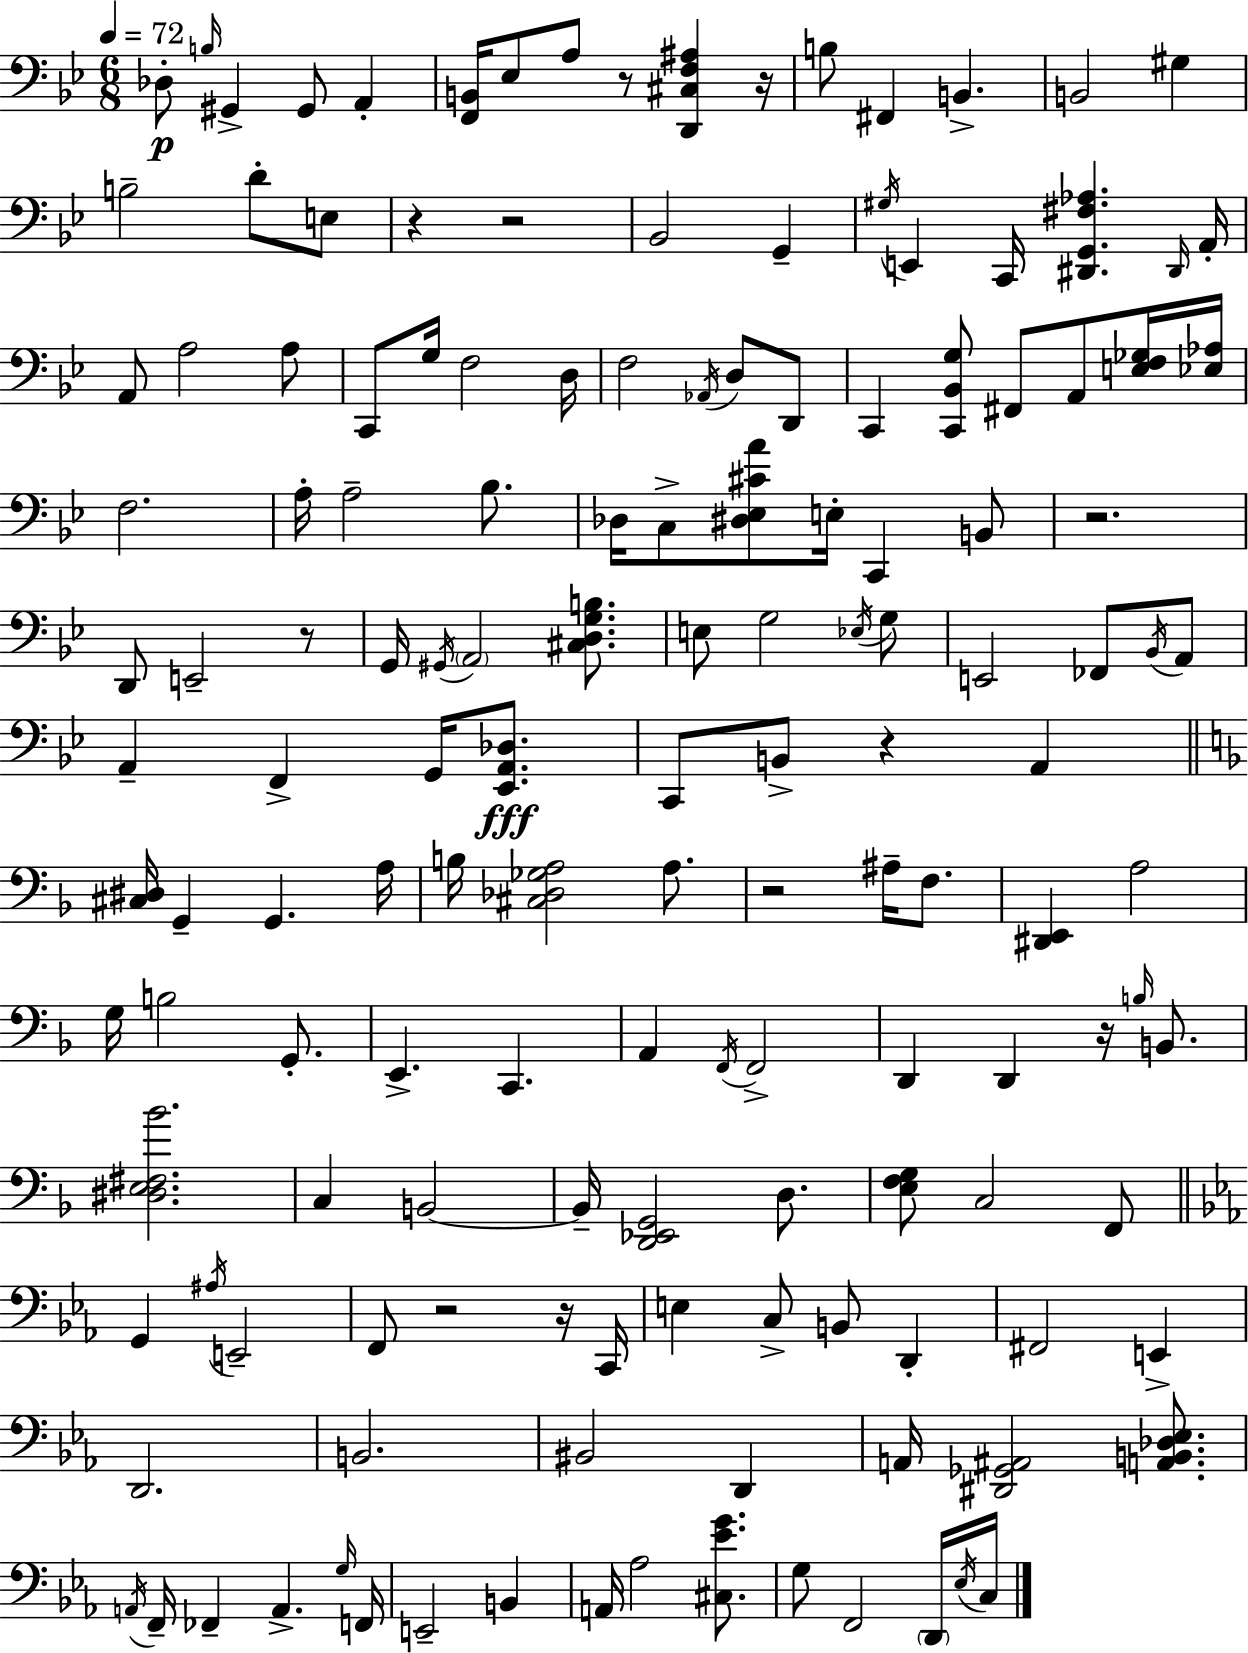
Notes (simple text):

Db3/e {B3/s} G#2/q G#2/e A2/q [F2,B2]/s Eb3/e A3/e R/e [D2,C#3,F3,A#3]/q R/s B3/e F#2/q B2/q. B2/h G#3/q B3/h D4/e E3/e R/q R/h Bb2/h G2/q {G#3/s} E2/q C2/s [D#2,G2,F#3,Ab3]/q. {D#2/s} A2/s A2/e A3/h A3/e C2/e G3/s F3/h D3/s F3/h {Ab2/s} D3/e D2/e C2/q [C2,Bb2,G3]/e F#2/e A2/e [E3,F3,Gb3]/s [Eb3,Ab3]/s F3/h. A3/s A3/h Bb3/e. Db3/s C3/e [D#3,Eb3,C#4,A4]/e E3/s C2/q B2/e R/h. D2/e E2/h R/e G2/s {G#2/s} A2/h [C#3,D3,G3,B3]/e. E3/e G3/h {Eb3/s} G3/e E2/h Fb2/e {Bb2/s} A2/e A2/q F2/q G2/s [Eb2,A2,Db3]/e. C2/e B2/e R/q A2/q [C#3,D#3]/s G2/q G2/q. A3/s B3/s [C#3,Db3,Gb3,A3]/h A3/e. R/h A#3/s F3/e. [D#2,E2]/q A3/h G3/s B3/h G2/e. E2/q. C2/q. A2/q {F2/s} F2/h D2/q D2/q R/s {B3/s} B2/e. [D#3,E3,F#3,Bb4]/h. C3/q B2/h B2/s [D2,Eb2,G2]/h D3/e. [E3,F3,G3]/e C3/h F2/e G2/q {A#3/s} E2/h F2/e R/h R/s C2/s E3/q C3/e B2/e D2/q F#2/h E2/q D2/h. B2/h. B#2/h D2/q A2/s [D#2,Gb2,A#2]/h [A2,B2,Db3,Eb3]/e. {A2/s} F2/s Fb2/q A2/q. {G3/s} F2/s E2/h B2/q A2/s Ab3/h [C#3,Eb4,G4]/e. G3/e F2/h D2/s {Eb3/s} C3/s